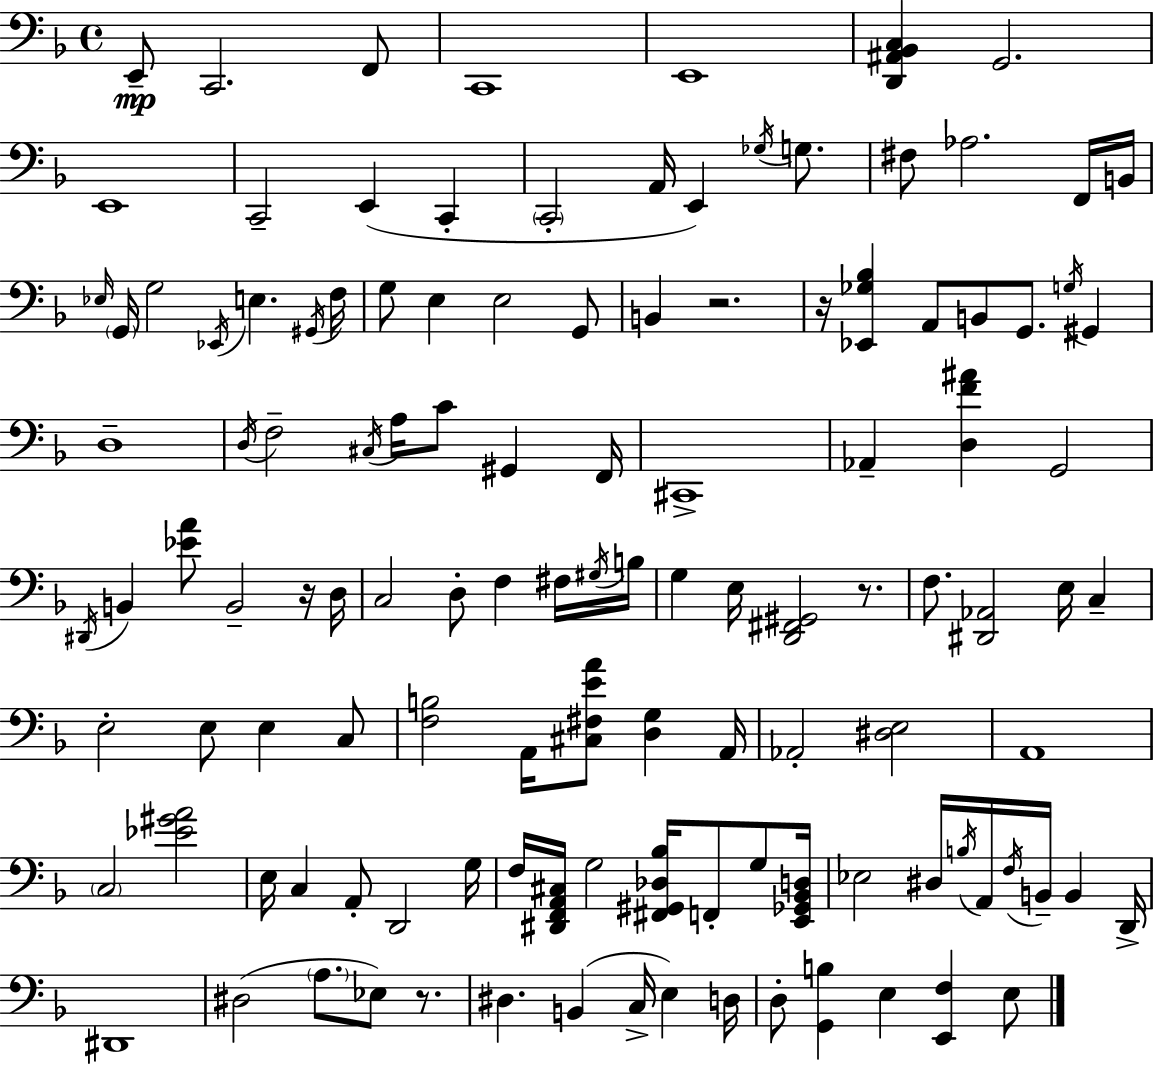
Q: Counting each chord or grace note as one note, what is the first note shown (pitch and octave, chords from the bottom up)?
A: E2